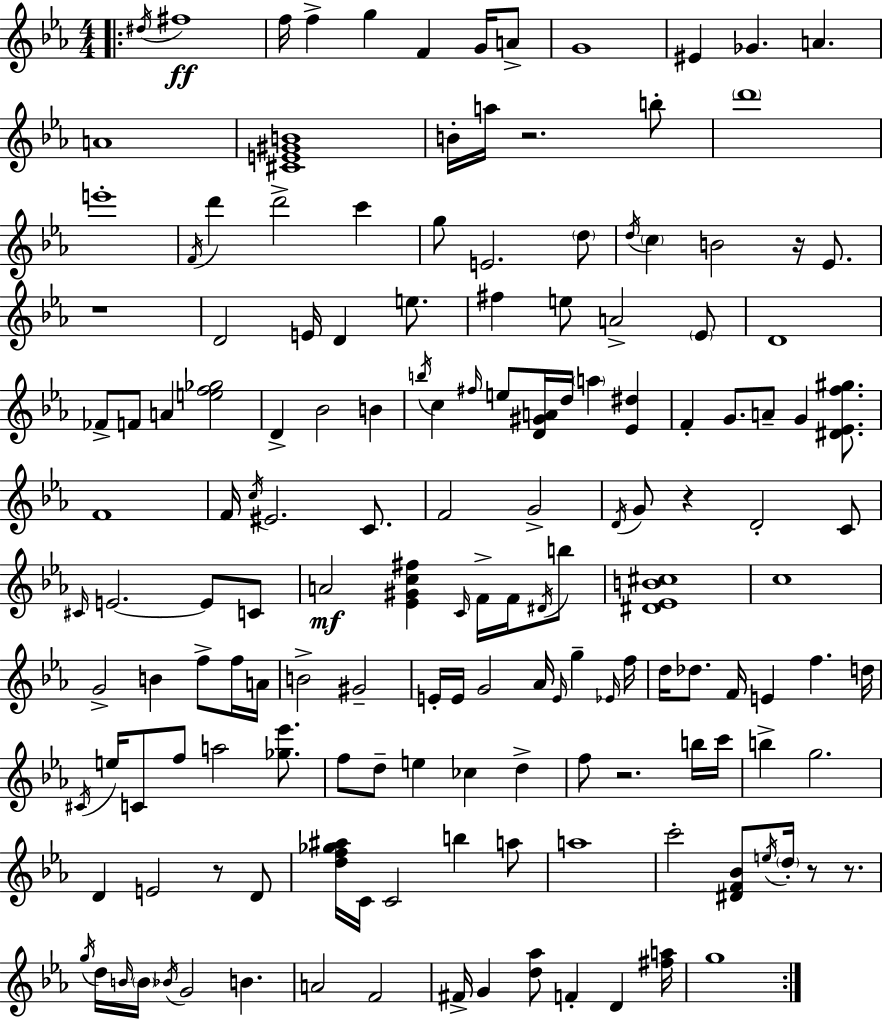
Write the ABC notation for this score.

X:1
T:
M:4/4
L:1/8
K:Cm
|: {/^d/2} !ff!^f8 | f/2 !accent!f2 g2 F2 G/2 !accent!=A | G8 | ^E2 _G3 =A3 |
=A8 | [^C=E^G=B]8 | .=B/2 =a/2 z6 .=b | d'8 |
.=e'8 | {/F/2} d'2 !accent!d'4 c'2 | g =E6 d | {/d/2} c2 =B4 z/2 E3/2 |
z8 | D4 =E/2 D2 =e3/2 | ^f2 =e !accent!=A4 _E | D8 |
!accent!_F =F =A2 [=e=f_g]4 | !accent!D2 B4 =B2 | {/=b/2} c2 {^f/2} =e [D^G=A]/2 d/2 =a2 [_E^d]2 | .F2 G3/2 !tenuto!=A G2 [^DEf^g]3/2 |
F8 | F/2 {/c/2} ^E6 C3/2 | F4 !accent!G4 | {/D/2} G z2 .D4 C |
{^C/2} =E6- =E =C | !mf!=A4 [E^Gc^f]2 {C/2} !accent!=F/2 =F/2 {/^D/2} =b | [^DE=B^c]8 | c8 |
!accent!G4 =B2 !accent!f f/2 =A/2 | !accent!=B4 !tenuto!^G4 | .=E/2 =E/2 G4 A/2 {=E/2} !tenuto!g2 {_E/2} f/2 | d/2 _d3/2 F/2 =E2 f3 =d/2 |
{/^C/2} =e/2 =C f =a4 [_g_e']3/2 | f !tenuto!d =e2 _c2 !accent!d2 | f z6 =b/2 c'/2 | !accent!=b2 g6 |
D2 =E4 z D | [df_g^a]/2 C/2 C4 =b2 =a | =a8 | .c'4 [^DFB] {/=e/2} .=d/2 z z3/2 |
{/g/2} d/2 {=B/2} =B/2 {/_B/2} G4 =B3 | =A4 F4 | !accent!^F/2 G2 [da] .=F2 D2 [^f=a]/2 | g8 :|